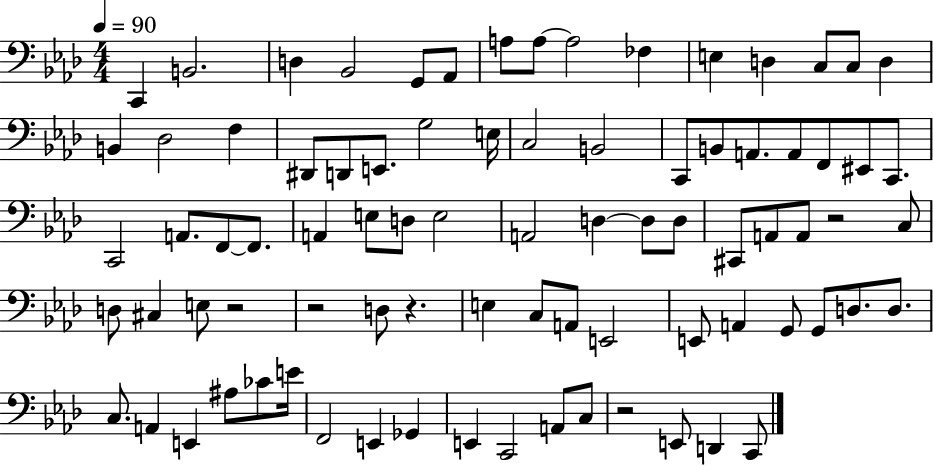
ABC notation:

X:1
T:
M:4/4
L:1/8
Q:1/4=90
K:Ab clef=bass
C,,2 =B,,6 | =D,2 B,,4 G,, A,, | =A, =A,- =A,4 _F,2 | =E,2 =D,2 C, C, =D,2 |
=B,,2 D,4 F,2 | ^D,, =D,, =E,,3/2 G,4 =E,/2 | C,4 =B,,4 | C,, =B,, =A,,3/2 =A,, F,, ^E,, C,,3/2 |
C,,4 =A,,3/2 F,,- F,,3/2 | =A,,2 =E, =D, =E,4 | =A,,4 =D,2- =D, =D, | ^C,, =A,, =A,, z4 =C, |
=D, ^C,2 =E, z4 | z4 =D, z3 | =E,2 C, =A,, =E,,4 | =E,, =A,,2 G,, G,, =D,3/2 =D,3/2 |
C,3/2 =A,,2 =E,,2 ^A, _C =E/2 | F,,4 =E,,2 _G,,2 | =E,,2 C,,4 =A,, C, | z4 =E,, =D,,2 C,, |]